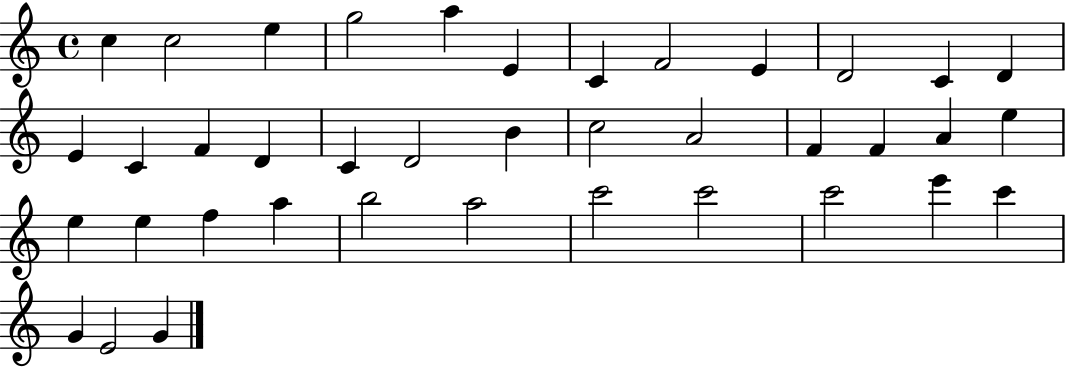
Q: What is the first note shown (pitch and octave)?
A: C5